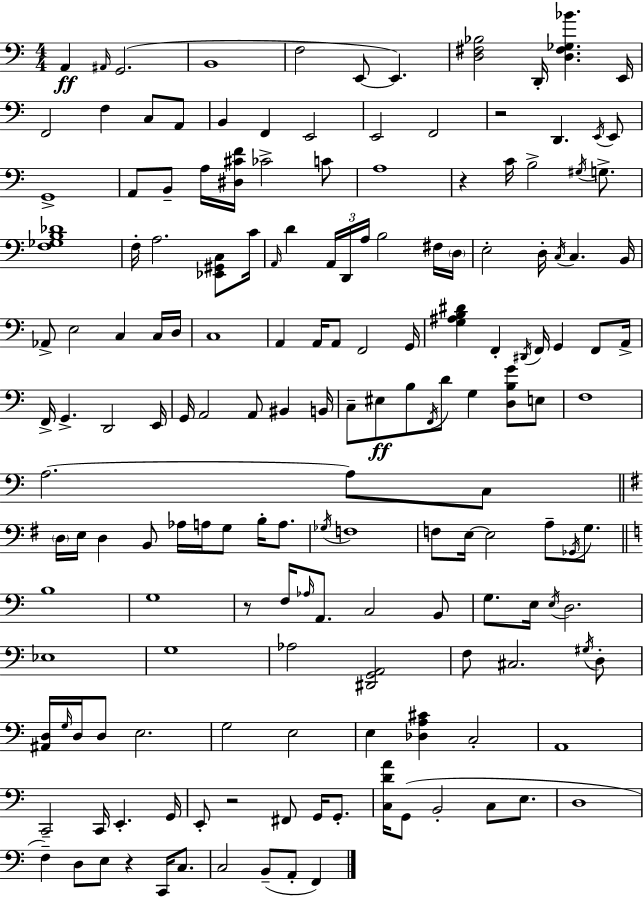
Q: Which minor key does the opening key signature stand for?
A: A minor